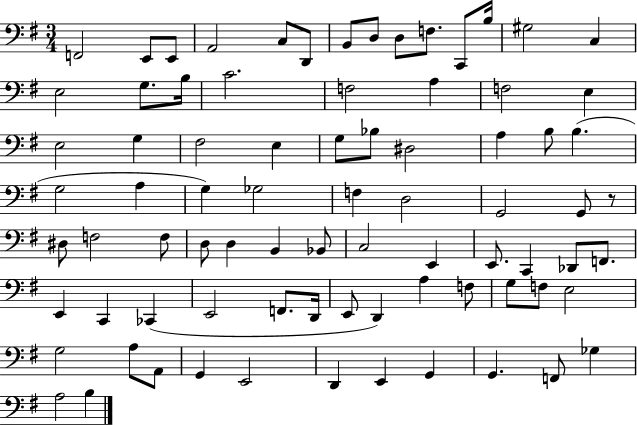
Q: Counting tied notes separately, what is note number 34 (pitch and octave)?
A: A3